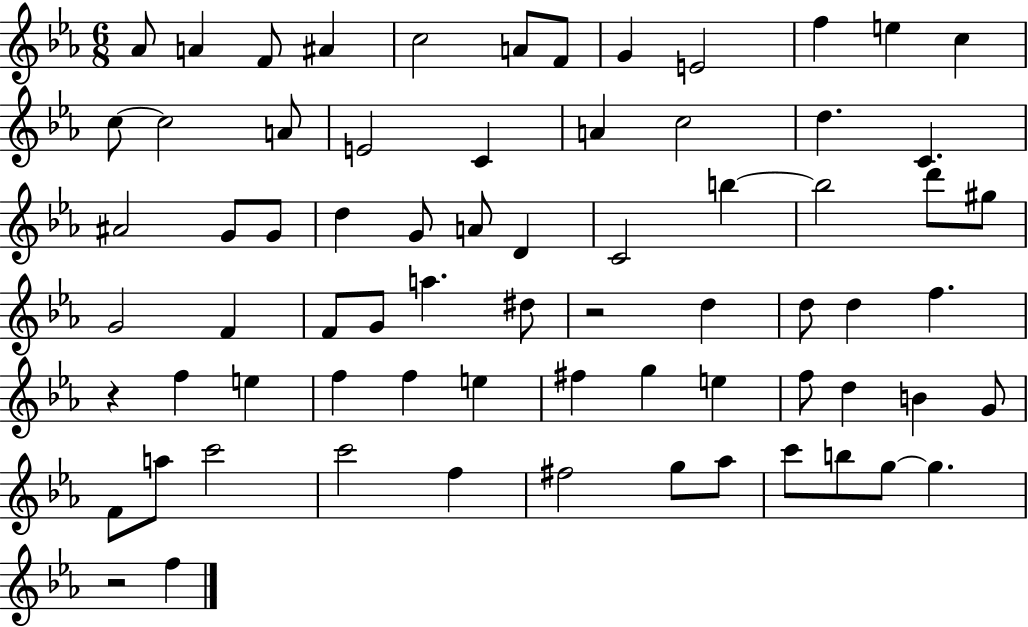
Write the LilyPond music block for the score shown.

{
  \clef treble
  \numericTimeSignature
  \time 6/8
  \key ees \major
  aes'8 a'4 f'8 ais'4 | c''2 a'8 f'8 | g'4 e'2 | f''4 e''4 c''4 | \break c''8~ c''2 a'8 | e'2 c'4 | a'4 c''2 | d''4. c'4. | \break ais'2 g'8 g'8 | d''4 g'8 a'8 d'4 | c'2 b''4~ | b''2 d'''8 gis''8 | \break g'2 f'4 | f'8 g'8 a''4. dis''8 | r2 d''4 | d''8 d''4 f''4. | \break r4 f''4 e''4 | f''4 f''4 e''4 | fis''4 g''4 e''4 | f''8 d''4 b'4 g'8 | \break f'8 a''8 c'''2 | c'''2 f''4 | fis''2 g''8 aes''8 | c'''8 b''8 g''8~ g''4. | \break r2 f''4 | \bar "|."
}